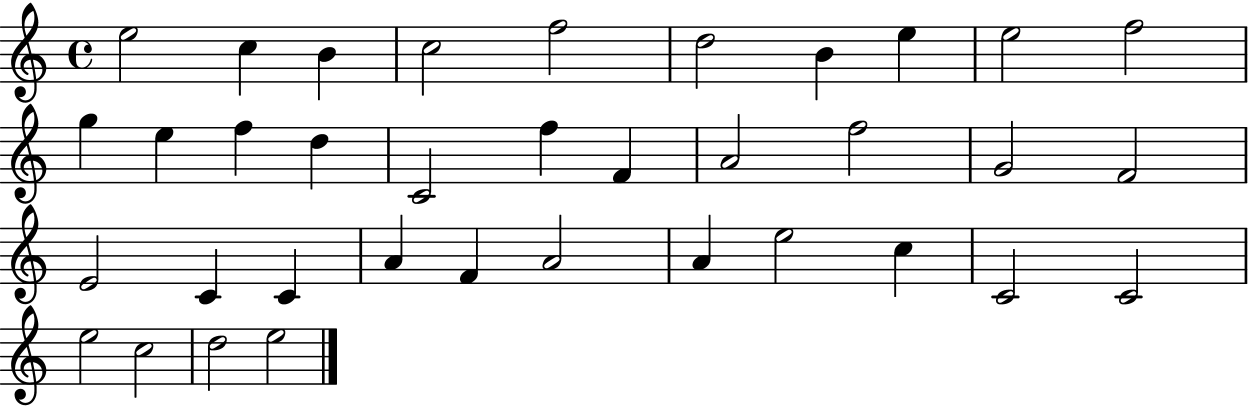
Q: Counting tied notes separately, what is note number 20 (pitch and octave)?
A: G4